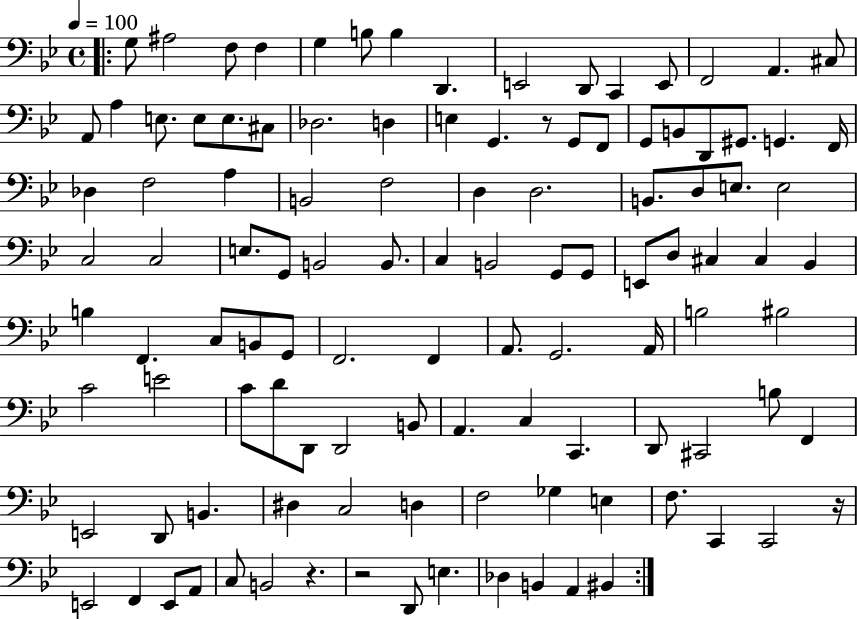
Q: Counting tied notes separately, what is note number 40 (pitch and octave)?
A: D3